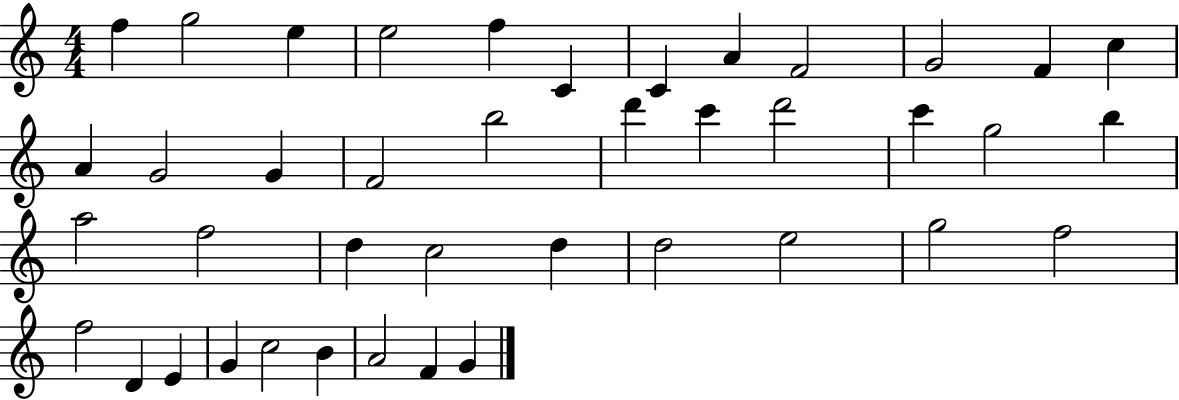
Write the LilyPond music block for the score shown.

{
  \clef treble
  \numericTimeSignature
  \time 4/4
  \key c \major
  f''4 g''2 e''4 | e''2 f''4 c'4 | c'4 a'4 f'2 | g'2 f'4 c''4 | \break a'4 g'2 g'4 | f'2 b''2 | d'''4 c'''4 d'''2 | c'''4 g''2 b''4 | \break a''2 f''2 | d''4 c''2 d''4 | d''2 e''2 | g''2 f''2 | \break f''2 d'4 e'4 | g'4 c''2 b'4 | a'2 f'4 g'4 | \bar "|."
}